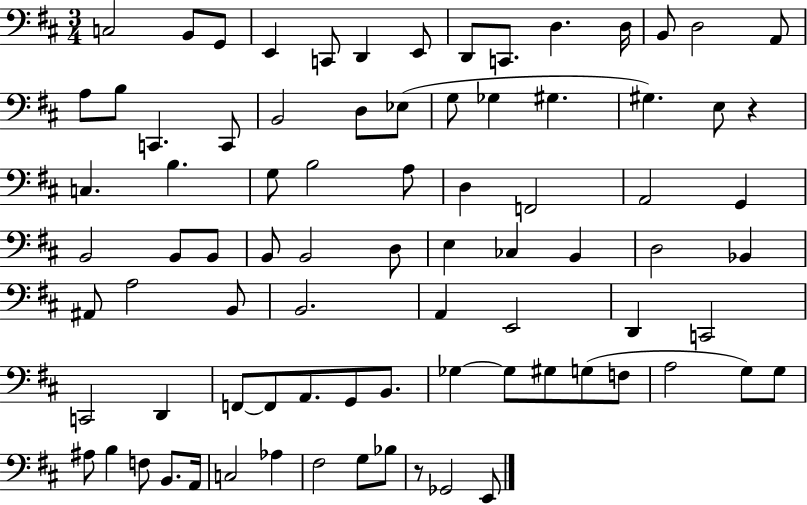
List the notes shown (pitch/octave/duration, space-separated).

C3/h B2/e G2/e E2/q C2/e D2/q E2/e D2/e C2/e. D3/q. D3/s B2/e D3/h A2/e A3/e B3/e C2/q. C2/e B2/h D3/e Eb3/e G3/e Gb3/q G#3/q. G#3/q. E3/e R/q C3/q. B3/q. G3/e B3/h A3/e D3/q F2/h A2/h G2/q B2/h B2/e B2/e B2/e B2/h D3/e E3/q Cb3/q B2/q D3/h Bb2/q A#2/e A3/h B2/e B2/h. A2/q E2/h D2/q C2/h C2/h D2/q F2/e F2/e A2/e. G2/e B2/e. Gb3/q Gb3/e G#3/e G3/e F3/e A3/h G3/e G3/e A#3/e B3/q F3/e B2/e. A2/s C3/h Ab3/q F#3/h G3/e Bb3/e R/e Gb2/h E2/e